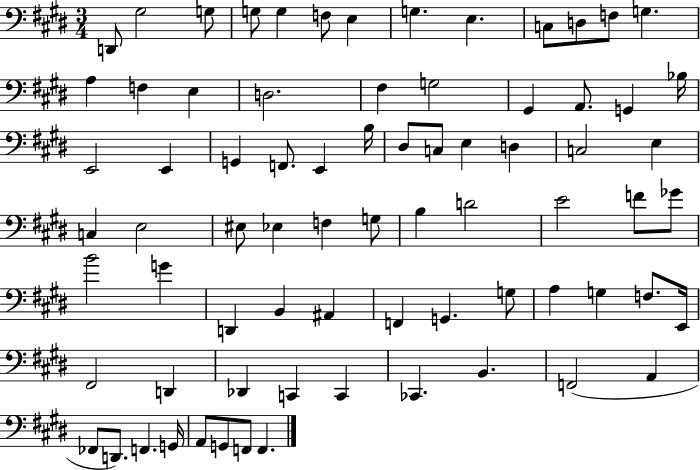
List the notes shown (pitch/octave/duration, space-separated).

D2/e G#3/h G3/e G3/e G3/q F3/e E3/q G3/q. E3/q. C3/e D3/e F3/e G3/q. A3/q F3/q E3/q D3/h. F#3/q G3/h G#2/q A2/e. G2/q Bb3/s E2/h E2/q G2/q F2/e. E2/q B3/s D#3/e C3/e E3/q D3/q C3/h E3/q C3/q E3/h E#3/e Eb3/q F3/q G3/e B3/q D4/h E4/h F4/e Gb4/e B4/h G4/q D2/q B2/q A#2/q F2/q G2/q. G3/e A3/q G3/q F3/e. E2/s F#2/h D2/q Db2/q C2/q C2/q Cb2/q. B2/q. F2/h A2/q Fb2/e D2/e. F2/q. G2/s A2/e G2/e F2/e F2/q.